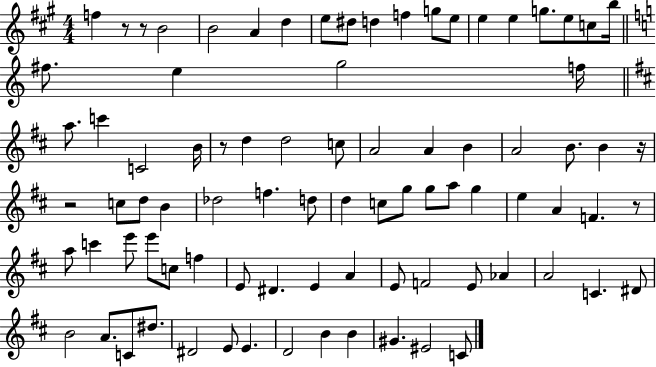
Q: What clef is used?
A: treble